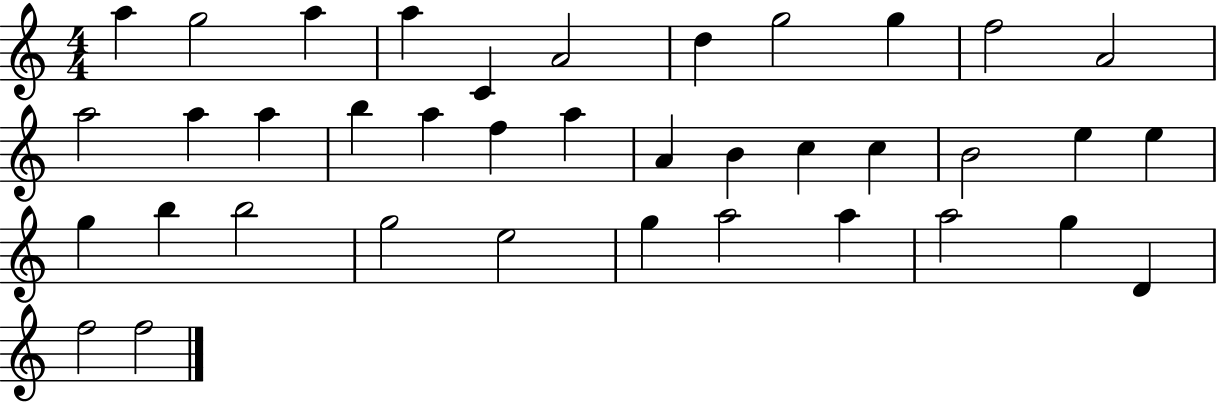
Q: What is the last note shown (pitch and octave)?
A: F5